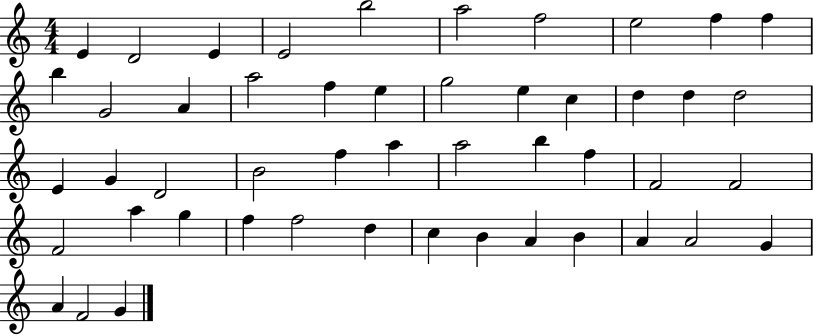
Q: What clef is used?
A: treble